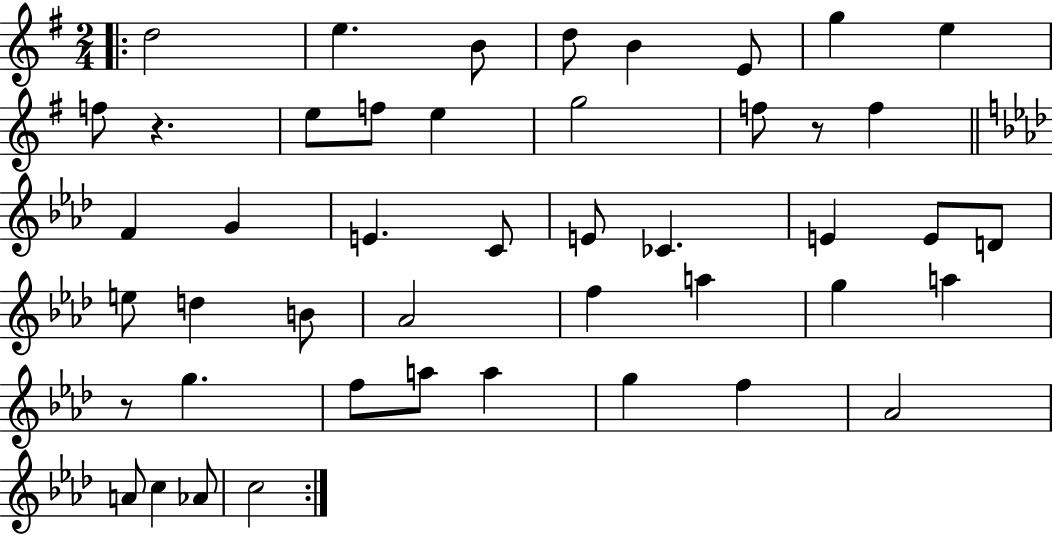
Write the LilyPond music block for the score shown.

{
  \clef treble
  \numericTimeSignature
  \time 2/4
  \key g \major
  \repeat volta 2 { \bar ".|:" d''2 | e''4. b'8 | d''8 b'4 e'8 | g''4 e''4 | \break f''8 r4. | e''8 f''8 e''4 | g''2 | f''8 r8 f''4 | \break \bar "||" \break \key f \minor f'4 g'4 | e'4. c'8 | e'8 ces'4. | e'4 e'8 d'8 | \break e''8 d''4 b'8 | aes'2 | f''4 a''4 | g''4 a''4 | \break r8 g''4. | f''8 a''8 a''4 | g''4 f''4 | aes'2 | \break a'8 c''4 aes'8 | c''2 | }
}